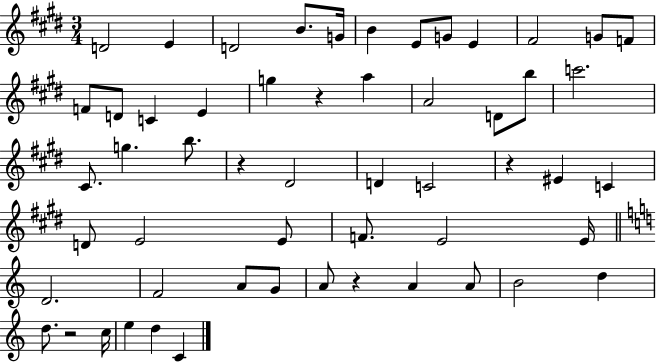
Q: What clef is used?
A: treble